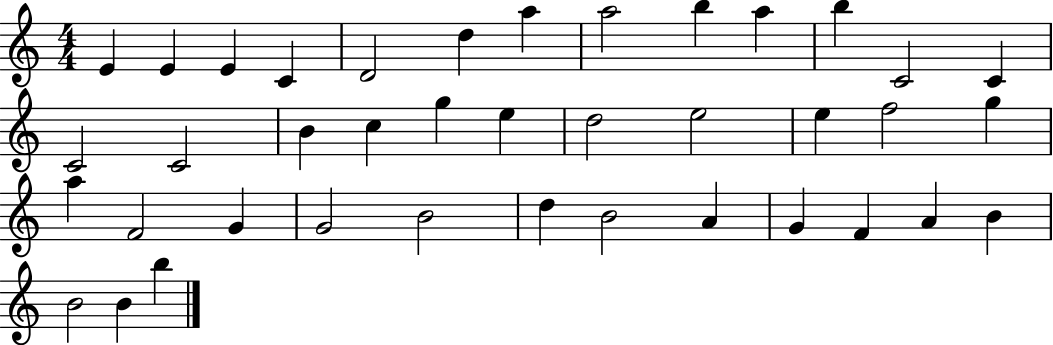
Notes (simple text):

E4/q E4/q E4/q C4/q D4/h D5/q A5/q A5/h B5/q A5/q B5/q C4/h C4/q C4/h C4/h B4/q C5/q G5/q E5/q D5/h E5/h E5/q F5/h G5/q A5/q F4/h G4/q G4/h B4/h D5/q B4/h A4/q G4/q F4/q A4/q B4/q B4/h B4/q B5/q